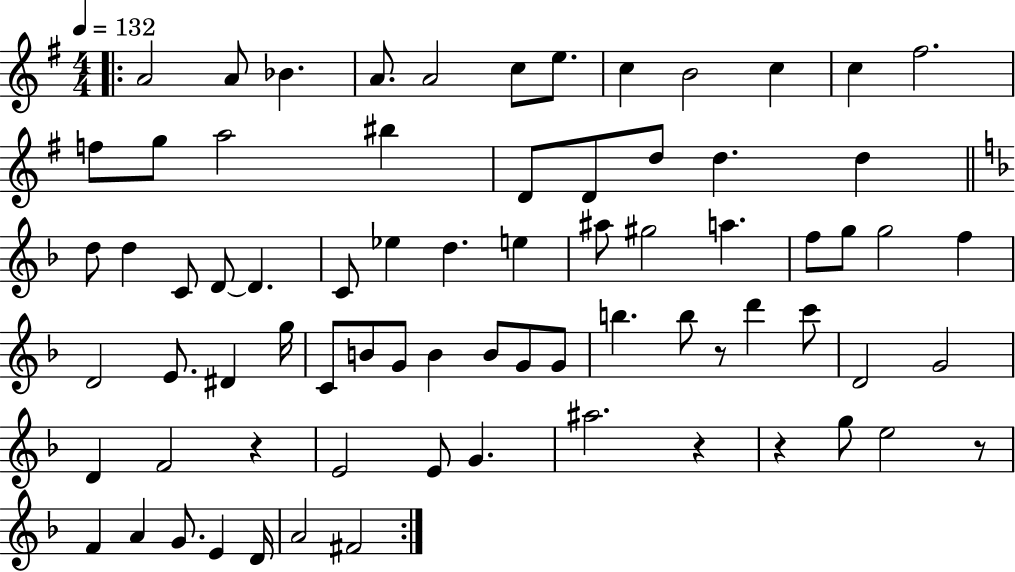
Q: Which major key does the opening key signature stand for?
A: G major